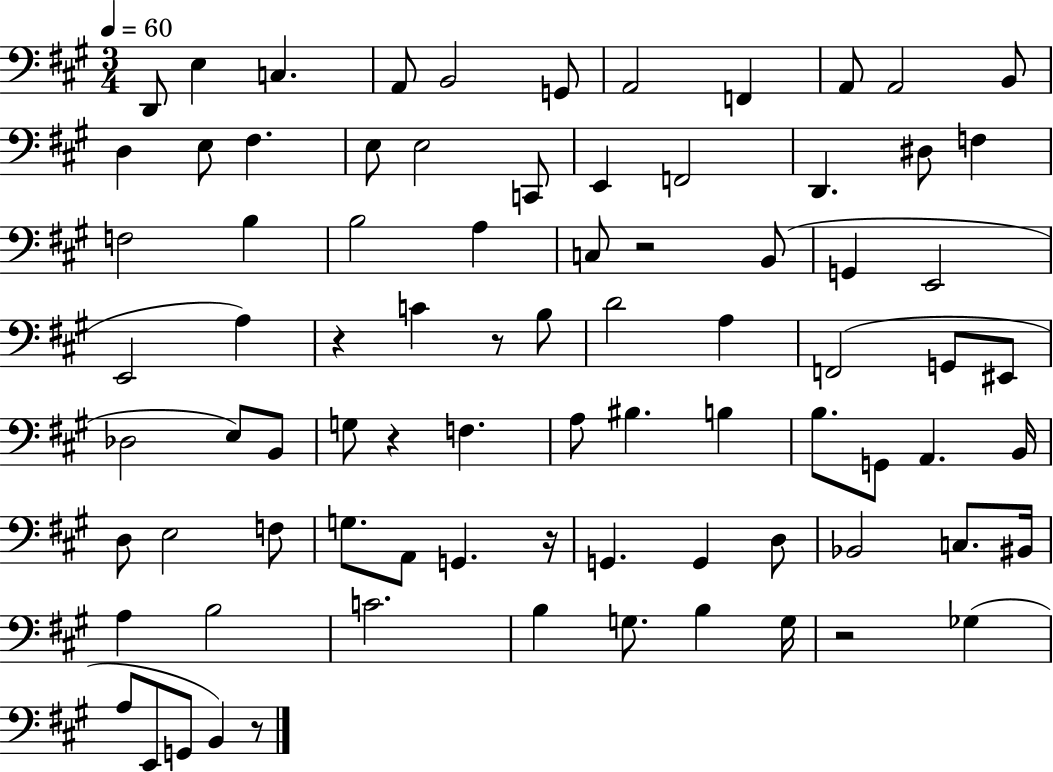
D2/e E3/q C3/q. A2/e B2/h G2/e A2/h F2/q A2/e A2/h B2/e D3/q E3/e F#3/q. E3/e E3/h C2/e E2/q F2/h D2/q. D#3/e F3/q F3/h B3/q B3/h A3/q C3/e R/h B2/e G2/q E2/h E2/h A3/q R/q C4/q R/e B3/e D4/h A3/q F2/h G2/e E#2/e Db3/h E3/e B2/e G3/e R/q F3/q. A3/e B#3/q. B3/q B3/e. G2/e A2/q. B2/s D3/e E3/h F3/e G3/e. A2/e G2/q. R/s G2/q. G2/q D3/e Bb2/h C3/e. B#2/s A3/q B3/h C4/h. B3/q G3/e. B3/q G3/s R/h Gb3/q A3/e E2/e G2/e B2/q R/e